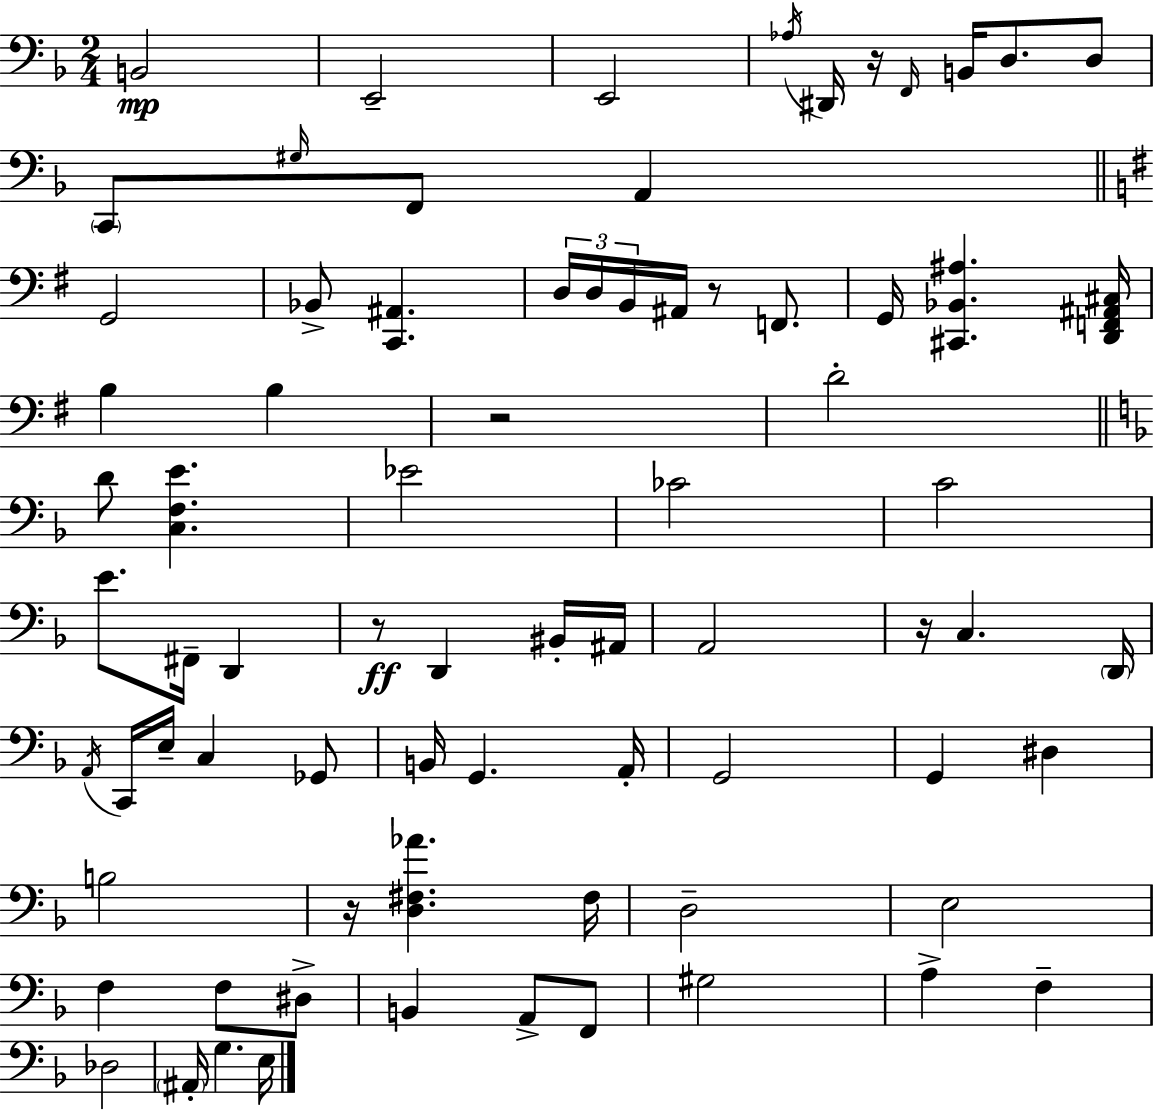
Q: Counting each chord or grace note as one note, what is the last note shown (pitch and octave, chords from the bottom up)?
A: E3